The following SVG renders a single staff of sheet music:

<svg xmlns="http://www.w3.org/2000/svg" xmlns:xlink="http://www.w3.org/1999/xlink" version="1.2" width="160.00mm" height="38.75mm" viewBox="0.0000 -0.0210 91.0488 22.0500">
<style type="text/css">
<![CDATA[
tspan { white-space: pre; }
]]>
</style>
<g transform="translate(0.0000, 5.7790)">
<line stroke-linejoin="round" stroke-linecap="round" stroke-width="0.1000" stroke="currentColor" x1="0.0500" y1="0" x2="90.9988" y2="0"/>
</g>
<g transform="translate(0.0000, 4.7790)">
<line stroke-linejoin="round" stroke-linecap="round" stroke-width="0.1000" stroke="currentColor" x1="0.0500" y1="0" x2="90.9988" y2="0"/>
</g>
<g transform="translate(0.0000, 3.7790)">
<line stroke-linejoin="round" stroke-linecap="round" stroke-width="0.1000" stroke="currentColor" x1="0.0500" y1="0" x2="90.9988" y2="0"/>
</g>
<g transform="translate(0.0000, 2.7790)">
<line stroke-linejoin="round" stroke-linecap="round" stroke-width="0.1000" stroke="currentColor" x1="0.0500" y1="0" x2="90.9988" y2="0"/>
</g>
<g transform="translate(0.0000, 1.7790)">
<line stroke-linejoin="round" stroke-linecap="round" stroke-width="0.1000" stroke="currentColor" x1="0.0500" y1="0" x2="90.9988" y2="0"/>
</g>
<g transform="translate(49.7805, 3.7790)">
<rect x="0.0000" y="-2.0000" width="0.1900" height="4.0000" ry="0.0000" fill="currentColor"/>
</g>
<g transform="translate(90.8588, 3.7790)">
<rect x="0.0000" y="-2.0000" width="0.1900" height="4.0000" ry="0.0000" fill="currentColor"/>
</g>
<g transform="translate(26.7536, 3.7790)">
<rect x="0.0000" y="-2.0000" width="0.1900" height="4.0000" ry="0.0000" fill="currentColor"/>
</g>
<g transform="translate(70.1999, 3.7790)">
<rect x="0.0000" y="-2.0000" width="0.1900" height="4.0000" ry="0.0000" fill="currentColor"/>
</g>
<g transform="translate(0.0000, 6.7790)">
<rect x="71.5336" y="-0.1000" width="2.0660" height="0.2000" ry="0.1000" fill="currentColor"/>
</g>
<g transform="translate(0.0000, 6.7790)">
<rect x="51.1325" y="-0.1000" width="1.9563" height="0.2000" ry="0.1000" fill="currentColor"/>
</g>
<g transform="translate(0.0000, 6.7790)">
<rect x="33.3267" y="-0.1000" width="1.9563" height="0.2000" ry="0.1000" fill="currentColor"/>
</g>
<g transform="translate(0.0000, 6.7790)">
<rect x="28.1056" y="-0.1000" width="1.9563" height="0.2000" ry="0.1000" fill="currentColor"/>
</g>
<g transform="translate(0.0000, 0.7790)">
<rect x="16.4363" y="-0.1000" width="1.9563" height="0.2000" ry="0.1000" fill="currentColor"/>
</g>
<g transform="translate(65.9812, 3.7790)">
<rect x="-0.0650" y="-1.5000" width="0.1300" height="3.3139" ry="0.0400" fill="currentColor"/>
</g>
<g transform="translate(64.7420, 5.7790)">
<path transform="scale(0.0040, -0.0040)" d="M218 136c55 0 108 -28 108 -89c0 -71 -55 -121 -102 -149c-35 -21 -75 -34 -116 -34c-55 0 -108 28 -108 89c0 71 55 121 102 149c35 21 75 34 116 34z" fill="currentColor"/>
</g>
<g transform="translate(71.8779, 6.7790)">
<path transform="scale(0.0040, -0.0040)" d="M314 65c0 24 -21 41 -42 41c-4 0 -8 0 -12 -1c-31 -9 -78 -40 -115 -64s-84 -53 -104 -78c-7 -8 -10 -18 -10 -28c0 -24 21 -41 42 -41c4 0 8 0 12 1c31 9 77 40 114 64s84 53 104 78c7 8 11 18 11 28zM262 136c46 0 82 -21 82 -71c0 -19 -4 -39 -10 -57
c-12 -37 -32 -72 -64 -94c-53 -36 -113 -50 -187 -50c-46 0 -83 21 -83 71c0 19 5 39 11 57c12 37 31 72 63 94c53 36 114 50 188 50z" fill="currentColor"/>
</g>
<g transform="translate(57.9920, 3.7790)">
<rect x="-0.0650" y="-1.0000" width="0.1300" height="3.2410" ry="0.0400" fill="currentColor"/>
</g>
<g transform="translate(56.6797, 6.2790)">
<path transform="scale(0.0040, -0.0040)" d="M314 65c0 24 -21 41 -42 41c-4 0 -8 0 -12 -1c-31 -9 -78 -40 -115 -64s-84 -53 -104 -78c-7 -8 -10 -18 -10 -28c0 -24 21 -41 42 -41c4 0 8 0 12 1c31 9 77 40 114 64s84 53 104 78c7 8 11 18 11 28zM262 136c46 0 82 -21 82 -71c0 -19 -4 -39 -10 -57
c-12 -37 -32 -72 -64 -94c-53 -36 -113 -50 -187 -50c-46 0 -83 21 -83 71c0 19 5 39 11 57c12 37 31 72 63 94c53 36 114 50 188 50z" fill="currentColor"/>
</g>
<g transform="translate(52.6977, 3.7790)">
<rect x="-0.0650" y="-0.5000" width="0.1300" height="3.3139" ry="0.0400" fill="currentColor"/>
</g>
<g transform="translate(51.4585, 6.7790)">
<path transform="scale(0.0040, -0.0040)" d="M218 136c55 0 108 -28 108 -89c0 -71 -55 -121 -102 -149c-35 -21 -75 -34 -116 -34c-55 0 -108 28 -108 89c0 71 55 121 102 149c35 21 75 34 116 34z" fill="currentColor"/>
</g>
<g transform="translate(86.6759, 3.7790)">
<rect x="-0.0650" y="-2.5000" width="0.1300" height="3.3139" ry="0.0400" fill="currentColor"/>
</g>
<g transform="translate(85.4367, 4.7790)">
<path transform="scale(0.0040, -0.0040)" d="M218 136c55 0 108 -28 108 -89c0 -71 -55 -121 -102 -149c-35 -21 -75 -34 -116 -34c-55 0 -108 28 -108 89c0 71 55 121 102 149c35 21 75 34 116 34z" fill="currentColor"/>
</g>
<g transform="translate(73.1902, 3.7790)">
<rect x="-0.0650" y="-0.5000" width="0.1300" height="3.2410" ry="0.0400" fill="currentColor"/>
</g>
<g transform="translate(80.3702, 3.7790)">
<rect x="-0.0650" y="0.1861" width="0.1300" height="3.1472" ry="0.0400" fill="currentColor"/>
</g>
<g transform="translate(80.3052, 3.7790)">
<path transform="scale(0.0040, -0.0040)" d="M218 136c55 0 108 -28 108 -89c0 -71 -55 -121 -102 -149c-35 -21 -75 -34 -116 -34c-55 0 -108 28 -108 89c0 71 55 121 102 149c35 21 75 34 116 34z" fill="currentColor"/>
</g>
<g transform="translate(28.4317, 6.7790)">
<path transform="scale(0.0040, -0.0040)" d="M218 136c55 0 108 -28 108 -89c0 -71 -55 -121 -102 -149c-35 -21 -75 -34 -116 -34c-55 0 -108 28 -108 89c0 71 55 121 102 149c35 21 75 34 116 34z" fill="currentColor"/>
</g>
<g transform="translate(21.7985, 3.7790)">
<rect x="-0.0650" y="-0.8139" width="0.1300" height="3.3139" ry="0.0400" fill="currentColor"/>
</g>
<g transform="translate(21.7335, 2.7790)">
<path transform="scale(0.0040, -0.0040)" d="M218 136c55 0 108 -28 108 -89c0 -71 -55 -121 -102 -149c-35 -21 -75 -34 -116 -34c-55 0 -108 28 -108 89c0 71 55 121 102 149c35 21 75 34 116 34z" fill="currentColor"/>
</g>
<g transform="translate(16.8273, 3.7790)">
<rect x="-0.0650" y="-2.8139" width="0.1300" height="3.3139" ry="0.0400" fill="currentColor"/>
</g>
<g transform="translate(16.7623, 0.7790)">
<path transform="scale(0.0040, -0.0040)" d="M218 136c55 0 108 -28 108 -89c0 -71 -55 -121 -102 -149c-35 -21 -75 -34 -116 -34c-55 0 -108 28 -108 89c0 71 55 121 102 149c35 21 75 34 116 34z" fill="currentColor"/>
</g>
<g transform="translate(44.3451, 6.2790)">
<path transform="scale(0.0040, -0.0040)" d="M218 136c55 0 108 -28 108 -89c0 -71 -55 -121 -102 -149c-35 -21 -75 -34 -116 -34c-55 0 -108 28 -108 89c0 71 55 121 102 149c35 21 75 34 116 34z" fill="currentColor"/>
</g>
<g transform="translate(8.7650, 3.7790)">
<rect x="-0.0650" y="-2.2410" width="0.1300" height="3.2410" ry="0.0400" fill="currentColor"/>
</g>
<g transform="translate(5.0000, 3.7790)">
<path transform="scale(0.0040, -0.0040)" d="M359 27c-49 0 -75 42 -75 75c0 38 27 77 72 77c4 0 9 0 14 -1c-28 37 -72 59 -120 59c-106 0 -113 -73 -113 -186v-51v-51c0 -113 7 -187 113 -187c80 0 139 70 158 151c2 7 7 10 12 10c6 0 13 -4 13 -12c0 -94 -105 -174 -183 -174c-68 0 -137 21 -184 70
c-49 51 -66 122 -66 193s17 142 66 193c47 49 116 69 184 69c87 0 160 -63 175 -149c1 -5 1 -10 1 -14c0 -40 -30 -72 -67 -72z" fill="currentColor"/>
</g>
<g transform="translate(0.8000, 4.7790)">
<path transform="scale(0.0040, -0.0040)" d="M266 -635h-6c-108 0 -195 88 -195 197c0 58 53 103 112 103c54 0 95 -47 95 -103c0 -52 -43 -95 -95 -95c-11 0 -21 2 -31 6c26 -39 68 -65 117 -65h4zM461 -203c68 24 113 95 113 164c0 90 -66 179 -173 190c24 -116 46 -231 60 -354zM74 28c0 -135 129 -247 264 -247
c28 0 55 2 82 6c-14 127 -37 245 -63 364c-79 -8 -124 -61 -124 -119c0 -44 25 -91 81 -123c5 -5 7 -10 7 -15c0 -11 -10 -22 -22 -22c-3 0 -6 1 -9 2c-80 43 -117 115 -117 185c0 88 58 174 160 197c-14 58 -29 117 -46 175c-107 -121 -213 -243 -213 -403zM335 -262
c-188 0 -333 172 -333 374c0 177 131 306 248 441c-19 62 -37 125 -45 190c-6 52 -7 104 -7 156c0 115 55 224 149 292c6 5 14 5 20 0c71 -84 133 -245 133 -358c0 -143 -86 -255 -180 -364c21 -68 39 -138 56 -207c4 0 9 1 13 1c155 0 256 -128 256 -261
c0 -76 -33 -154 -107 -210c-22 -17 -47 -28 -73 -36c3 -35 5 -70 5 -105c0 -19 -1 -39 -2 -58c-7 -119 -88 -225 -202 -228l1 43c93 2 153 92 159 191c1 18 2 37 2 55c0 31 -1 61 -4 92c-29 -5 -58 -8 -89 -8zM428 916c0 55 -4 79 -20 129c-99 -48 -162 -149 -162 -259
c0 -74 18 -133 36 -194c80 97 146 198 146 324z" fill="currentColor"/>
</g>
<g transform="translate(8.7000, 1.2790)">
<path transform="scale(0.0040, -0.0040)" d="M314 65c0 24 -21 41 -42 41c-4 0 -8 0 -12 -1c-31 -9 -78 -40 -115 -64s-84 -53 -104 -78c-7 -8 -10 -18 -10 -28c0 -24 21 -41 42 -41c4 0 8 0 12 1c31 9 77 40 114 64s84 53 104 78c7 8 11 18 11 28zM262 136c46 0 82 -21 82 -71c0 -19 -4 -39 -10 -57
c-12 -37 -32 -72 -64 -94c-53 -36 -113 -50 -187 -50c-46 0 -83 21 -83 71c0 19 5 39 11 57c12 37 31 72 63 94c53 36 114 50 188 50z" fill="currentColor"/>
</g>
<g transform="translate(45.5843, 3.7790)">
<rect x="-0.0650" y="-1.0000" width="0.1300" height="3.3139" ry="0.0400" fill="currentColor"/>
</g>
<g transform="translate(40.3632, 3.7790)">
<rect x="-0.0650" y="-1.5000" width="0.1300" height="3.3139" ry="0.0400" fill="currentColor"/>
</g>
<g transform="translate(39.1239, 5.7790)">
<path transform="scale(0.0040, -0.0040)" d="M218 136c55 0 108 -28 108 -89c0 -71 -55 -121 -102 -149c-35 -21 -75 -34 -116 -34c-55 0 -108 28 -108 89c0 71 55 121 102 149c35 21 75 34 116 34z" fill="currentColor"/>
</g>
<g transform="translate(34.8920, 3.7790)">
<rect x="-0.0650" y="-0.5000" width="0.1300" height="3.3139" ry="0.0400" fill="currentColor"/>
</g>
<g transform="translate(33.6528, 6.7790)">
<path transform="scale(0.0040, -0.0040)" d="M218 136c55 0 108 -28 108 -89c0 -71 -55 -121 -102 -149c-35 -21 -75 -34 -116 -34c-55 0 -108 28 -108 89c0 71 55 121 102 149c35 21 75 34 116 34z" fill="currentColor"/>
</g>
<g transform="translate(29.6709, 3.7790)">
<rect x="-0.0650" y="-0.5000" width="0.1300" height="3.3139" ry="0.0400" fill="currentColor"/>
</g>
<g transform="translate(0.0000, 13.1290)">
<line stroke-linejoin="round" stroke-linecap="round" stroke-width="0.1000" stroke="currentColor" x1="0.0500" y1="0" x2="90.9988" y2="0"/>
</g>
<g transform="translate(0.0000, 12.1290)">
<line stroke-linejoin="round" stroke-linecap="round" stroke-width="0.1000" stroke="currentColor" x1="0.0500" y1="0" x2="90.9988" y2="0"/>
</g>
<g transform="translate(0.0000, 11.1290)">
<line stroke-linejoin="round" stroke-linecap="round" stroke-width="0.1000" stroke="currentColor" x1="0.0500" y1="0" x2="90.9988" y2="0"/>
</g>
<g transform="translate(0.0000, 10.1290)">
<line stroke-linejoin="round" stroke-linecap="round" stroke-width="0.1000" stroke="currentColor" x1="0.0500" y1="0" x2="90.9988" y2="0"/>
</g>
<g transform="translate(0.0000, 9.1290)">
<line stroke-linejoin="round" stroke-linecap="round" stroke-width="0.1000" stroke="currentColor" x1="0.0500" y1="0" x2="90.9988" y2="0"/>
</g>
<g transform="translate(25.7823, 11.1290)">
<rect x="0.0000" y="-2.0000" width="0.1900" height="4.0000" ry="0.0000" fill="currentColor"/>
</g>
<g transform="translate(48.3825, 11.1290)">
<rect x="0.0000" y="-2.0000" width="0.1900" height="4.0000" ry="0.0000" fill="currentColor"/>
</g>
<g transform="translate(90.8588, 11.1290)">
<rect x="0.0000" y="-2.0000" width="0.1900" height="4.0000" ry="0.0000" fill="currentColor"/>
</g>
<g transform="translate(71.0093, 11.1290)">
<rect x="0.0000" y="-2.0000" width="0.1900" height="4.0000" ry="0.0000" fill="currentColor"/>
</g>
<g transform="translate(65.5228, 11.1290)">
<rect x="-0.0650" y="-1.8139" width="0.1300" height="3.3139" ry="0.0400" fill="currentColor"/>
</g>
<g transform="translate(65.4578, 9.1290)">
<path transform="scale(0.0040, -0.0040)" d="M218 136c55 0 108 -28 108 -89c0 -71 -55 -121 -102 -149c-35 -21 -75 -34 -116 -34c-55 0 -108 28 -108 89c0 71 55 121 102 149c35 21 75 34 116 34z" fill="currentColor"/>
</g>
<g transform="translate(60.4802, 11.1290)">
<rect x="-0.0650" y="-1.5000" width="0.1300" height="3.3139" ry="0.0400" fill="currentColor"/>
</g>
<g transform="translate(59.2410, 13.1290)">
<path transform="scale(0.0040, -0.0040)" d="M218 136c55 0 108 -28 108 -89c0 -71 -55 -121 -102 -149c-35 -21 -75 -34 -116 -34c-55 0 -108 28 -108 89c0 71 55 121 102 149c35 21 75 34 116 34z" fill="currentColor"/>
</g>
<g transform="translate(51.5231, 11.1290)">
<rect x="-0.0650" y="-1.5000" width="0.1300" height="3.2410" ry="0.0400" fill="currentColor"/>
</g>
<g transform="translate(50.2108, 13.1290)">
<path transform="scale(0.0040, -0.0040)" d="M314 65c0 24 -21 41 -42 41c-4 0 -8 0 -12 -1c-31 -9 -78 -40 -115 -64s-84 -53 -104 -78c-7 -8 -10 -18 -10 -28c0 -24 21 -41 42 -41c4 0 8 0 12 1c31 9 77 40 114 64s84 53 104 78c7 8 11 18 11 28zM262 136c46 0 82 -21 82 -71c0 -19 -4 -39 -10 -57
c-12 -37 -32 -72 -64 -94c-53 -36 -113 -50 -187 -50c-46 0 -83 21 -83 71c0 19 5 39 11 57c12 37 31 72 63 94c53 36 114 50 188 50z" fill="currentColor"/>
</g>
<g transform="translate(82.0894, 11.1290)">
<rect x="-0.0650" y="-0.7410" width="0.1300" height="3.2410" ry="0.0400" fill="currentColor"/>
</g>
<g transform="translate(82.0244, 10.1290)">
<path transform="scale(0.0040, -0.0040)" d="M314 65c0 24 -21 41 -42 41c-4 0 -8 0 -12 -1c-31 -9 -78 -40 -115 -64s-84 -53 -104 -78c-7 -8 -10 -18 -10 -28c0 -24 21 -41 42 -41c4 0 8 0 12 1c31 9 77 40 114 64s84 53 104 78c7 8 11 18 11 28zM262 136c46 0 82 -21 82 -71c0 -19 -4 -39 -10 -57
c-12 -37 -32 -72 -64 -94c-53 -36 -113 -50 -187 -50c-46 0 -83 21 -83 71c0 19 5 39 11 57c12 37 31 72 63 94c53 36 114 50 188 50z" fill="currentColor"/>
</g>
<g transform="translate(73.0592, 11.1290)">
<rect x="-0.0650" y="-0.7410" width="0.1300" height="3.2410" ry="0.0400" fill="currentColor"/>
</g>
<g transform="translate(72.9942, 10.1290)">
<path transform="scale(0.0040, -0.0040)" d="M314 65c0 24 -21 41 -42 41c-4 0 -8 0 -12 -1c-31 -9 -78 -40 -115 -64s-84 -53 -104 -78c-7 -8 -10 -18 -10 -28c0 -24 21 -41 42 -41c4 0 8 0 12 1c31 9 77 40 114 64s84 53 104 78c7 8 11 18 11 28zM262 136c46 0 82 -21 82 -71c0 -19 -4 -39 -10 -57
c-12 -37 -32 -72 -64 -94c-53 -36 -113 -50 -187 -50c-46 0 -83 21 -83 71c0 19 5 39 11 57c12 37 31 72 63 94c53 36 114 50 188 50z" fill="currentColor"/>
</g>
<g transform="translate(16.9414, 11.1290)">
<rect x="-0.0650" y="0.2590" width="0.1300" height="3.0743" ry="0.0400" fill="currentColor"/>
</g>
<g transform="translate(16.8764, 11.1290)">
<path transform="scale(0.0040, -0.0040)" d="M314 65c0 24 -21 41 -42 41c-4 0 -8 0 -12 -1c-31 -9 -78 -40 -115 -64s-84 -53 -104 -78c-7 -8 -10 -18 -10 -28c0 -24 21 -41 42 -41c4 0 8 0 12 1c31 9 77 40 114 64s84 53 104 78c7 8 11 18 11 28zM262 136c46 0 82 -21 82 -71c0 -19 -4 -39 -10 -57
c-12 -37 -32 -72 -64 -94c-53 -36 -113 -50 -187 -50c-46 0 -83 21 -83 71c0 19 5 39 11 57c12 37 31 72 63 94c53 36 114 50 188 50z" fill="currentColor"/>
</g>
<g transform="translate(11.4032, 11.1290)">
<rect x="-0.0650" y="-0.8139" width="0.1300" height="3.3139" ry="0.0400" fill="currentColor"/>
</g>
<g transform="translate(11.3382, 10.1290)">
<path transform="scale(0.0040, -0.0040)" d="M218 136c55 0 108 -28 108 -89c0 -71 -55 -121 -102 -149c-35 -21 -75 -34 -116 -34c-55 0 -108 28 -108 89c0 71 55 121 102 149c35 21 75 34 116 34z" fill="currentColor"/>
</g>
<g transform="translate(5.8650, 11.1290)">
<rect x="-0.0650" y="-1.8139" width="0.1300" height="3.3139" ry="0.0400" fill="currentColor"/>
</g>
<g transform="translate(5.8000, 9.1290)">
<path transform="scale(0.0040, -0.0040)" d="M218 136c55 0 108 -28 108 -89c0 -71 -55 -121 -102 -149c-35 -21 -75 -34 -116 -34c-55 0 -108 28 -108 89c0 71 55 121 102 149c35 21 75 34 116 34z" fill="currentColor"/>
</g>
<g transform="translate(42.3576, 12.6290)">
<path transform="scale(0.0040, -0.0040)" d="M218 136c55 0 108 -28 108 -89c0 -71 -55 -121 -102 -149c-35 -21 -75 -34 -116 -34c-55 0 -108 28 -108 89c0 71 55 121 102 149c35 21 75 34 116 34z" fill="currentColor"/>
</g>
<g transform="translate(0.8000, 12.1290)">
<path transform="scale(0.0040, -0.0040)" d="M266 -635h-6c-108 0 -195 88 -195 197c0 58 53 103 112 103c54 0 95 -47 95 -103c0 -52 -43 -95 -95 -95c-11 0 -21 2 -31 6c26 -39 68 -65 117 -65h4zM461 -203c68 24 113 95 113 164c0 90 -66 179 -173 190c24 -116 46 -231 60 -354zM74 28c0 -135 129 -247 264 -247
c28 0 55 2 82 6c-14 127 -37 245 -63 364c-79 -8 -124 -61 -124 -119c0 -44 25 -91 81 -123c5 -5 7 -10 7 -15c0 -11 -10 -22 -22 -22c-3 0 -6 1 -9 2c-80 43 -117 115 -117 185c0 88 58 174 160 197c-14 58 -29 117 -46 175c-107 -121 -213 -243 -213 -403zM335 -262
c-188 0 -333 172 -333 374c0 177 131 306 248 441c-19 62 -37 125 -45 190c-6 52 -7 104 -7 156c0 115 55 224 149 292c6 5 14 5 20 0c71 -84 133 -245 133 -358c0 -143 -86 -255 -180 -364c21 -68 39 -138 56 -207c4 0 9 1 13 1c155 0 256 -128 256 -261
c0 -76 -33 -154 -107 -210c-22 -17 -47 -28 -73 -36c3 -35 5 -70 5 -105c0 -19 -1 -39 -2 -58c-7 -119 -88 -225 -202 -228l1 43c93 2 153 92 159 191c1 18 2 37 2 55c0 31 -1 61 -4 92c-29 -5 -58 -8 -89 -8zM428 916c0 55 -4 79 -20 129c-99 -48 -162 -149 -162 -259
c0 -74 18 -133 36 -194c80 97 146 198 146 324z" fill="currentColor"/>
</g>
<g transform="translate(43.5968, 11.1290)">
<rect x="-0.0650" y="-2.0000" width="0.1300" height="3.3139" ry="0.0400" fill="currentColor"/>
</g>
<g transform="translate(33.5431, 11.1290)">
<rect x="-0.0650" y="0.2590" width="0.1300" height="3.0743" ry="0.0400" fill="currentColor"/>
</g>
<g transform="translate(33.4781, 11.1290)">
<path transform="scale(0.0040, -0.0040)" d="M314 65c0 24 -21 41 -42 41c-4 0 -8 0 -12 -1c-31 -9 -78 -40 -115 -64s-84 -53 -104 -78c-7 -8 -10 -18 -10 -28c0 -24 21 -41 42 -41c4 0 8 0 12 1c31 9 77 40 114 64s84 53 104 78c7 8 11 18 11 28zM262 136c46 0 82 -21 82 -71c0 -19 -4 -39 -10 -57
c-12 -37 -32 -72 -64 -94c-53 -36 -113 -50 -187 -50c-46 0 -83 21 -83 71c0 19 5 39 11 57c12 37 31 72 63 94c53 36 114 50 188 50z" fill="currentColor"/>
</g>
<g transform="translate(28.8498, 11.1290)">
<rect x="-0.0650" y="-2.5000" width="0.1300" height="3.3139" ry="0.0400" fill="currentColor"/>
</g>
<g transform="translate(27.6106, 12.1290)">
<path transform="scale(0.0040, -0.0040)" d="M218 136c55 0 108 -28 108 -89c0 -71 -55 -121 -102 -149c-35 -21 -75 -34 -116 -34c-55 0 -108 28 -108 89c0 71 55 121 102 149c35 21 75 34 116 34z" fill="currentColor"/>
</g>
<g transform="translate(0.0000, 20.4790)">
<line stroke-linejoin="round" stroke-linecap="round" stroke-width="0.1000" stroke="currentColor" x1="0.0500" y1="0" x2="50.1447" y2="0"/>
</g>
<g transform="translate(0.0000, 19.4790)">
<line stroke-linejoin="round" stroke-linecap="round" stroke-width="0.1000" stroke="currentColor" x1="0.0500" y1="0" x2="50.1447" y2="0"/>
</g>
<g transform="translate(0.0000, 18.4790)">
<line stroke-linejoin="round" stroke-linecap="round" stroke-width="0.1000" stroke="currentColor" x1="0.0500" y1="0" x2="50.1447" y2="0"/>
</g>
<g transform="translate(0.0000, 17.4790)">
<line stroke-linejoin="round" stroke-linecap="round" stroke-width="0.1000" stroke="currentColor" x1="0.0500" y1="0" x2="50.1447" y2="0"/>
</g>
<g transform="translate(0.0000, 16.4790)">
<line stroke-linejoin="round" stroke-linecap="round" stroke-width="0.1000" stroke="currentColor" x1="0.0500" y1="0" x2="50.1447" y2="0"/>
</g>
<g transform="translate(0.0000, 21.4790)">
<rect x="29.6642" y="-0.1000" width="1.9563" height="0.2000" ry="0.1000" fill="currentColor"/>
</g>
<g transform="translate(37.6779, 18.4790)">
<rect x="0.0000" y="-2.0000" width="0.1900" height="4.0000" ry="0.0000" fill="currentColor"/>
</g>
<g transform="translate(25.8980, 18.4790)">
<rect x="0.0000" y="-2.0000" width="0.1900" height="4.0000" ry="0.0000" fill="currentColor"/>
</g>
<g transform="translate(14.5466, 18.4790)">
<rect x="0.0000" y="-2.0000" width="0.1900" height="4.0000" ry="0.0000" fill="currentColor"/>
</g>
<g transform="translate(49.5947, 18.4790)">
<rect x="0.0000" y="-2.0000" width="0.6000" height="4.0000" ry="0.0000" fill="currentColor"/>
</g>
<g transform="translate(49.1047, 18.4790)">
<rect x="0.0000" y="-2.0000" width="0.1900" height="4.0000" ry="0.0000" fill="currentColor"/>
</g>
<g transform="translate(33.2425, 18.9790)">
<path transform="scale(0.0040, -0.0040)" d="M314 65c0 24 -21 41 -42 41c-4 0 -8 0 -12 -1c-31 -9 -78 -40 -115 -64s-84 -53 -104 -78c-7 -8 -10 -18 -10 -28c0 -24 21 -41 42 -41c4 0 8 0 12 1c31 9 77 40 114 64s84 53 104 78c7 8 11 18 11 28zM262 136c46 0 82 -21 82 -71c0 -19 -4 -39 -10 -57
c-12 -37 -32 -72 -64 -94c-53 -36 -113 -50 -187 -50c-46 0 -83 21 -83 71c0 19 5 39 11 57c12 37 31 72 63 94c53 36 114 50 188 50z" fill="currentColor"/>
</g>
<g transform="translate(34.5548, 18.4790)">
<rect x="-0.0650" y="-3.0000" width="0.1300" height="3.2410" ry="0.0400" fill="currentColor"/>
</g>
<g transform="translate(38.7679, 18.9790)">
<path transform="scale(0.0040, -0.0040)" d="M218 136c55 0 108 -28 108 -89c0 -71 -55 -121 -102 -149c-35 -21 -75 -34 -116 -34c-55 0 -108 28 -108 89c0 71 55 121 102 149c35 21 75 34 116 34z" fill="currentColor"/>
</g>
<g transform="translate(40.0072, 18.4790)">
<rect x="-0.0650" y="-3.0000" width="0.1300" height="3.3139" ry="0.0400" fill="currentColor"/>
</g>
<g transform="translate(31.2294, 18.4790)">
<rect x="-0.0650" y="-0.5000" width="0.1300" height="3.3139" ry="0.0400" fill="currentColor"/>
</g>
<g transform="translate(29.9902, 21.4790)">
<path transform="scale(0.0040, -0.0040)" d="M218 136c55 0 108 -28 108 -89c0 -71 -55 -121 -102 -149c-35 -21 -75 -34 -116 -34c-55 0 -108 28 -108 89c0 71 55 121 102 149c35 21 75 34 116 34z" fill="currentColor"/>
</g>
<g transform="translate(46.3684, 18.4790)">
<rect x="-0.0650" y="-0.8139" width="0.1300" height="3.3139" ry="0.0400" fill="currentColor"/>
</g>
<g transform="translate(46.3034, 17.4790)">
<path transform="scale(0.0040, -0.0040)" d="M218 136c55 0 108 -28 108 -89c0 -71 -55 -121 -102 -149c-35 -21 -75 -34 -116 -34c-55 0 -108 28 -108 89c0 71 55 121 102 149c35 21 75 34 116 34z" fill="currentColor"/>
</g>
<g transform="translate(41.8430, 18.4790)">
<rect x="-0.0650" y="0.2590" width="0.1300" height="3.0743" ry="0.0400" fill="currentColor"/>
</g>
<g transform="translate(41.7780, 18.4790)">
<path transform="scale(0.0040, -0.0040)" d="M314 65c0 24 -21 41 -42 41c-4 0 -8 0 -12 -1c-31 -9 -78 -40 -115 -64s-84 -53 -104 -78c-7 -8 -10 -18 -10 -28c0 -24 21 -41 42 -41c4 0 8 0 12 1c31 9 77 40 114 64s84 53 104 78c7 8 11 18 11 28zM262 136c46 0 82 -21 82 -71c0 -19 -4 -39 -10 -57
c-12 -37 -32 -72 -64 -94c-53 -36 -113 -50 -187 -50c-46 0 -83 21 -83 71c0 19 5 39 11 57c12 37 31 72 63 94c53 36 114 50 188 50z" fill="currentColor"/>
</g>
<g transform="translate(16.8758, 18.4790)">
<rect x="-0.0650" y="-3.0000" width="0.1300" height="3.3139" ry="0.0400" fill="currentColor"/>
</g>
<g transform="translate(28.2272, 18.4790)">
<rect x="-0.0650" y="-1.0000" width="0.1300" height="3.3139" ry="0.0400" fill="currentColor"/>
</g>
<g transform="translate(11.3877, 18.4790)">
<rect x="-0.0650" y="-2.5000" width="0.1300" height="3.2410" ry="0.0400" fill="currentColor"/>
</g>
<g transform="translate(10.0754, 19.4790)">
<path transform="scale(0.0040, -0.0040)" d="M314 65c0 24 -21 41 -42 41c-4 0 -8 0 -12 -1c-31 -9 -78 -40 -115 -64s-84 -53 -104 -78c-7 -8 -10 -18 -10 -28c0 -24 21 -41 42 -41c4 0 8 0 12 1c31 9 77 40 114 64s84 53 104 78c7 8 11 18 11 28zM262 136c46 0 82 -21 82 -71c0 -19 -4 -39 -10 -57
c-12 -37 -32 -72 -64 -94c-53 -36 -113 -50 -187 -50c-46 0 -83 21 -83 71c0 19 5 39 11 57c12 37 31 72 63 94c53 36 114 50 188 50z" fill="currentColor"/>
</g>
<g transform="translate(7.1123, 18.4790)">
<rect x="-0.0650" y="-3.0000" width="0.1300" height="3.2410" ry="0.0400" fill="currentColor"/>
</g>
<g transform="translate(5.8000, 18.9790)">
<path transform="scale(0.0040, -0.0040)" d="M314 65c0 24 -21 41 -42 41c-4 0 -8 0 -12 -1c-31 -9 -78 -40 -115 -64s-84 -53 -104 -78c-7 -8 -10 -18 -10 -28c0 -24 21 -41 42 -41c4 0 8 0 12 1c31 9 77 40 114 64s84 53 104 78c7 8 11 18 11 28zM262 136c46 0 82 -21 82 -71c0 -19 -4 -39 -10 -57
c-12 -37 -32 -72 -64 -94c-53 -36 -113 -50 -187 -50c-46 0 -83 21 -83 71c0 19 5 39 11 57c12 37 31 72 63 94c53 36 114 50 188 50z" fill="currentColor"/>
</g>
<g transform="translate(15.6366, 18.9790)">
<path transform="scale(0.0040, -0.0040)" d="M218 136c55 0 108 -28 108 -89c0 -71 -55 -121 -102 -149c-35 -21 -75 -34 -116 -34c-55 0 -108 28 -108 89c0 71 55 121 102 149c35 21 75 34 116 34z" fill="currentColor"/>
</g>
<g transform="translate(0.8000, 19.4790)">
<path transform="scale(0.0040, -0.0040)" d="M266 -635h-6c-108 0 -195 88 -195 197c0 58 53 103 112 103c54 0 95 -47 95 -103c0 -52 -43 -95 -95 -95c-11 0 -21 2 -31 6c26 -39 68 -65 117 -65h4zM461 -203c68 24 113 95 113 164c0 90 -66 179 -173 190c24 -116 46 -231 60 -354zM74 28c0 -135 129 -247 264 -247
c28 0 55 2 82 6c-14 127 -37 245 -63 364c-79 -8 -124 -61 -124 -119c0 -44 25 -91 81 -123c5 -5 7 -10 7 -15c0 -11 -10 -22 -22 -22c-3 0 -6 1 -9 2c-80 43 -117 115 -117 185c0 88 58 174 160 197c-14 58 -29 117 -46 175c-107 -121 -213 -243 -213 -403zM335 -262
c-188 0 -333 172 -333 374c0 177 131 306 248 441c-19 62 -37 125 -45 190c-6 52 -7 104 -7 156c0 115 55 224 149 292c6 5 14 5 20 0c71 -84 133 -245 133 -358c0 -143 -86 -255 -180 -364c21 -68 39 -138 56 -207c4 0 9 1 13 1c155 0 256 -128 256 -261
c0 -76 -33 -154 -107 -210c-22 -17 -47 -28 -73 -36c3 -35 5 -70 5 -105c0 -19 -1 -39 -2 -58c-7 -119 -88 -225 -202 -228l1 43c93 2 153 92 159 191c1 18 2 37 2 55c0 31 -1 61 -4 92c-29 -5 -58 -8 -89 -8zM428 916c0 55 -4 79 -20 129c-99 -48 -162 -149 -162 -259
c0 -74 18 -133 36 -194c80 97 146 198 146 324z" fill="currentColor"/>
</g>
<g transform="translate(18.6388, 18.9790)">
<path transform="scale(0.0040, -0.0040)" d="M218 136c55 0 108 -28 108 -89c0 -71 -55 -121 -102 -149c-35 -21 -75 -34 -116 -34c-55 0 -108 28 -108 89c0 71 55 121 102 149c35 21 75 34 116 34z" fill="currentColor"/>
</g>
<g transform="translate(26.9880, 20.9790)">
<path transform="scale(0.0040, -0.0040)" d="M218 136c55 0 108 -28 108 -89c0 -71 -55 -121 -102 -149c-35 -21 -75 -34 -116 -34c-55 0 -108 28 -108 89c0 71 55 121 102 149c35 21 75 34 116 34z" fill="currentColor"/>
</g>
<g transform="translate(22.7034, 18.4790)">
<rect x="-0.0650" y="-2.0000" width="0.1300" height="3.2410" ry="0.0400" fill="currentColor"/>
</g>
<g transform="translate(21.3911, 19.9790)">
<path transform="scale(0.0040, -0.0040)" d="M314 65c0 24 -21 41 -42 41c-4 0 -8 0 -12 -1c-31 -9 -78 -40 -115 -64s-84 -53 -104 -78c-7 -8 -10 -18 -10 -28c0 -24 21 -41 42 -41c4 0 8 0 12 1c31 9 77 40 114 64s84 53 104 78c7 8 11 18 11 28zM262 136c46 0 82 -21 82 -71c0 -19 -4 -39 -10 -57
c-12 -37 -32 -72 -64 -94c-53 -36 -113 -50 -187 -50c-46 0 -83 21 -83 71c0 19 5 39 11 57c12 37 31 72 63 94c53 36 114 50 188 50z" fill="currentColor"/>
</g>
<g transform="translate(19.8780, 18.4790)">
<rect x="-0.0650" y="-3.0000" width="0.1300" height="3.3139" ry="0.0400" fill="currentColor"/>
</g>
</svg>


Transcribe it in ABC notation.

X:1
T:
M:C
L:1/8
K:C
g4 a2 d2 | C2 C2 E2 D2 | C2 D4 E2 | C4 B2 G2 |
f2 d2 B4 | G2 B4 F2 | E4 E2 f2 | d4 d4 |
A4 G4 | A2 A2 F4 | D2 C2 A4 | A2 B4 d2 |]